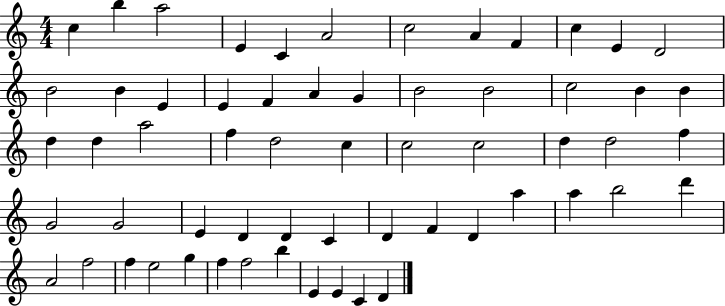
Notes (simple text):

C5/q B5/q A5/h E4/q C4/q A4/h C5/h A4/q F4/q C5/q E4/q D4/h B4/h B4/q E4/q E4/q F4/q A4/q G4/q B4/h B4/h C5/h B4/q B4/q D5/q D5/q A5/h F5/q D5/h C5/q C5/h C5/h D5/q D5/h F5/q G4/h G4/h E4/q D4/q D4/q C4/q D4/q F4/q D4/q A5/q A5/q B5/h D6/q A4/h F5/h F5/q E5/h G5/q F5/q F5/h B5/q E4/q E4/q C4/q D4/q